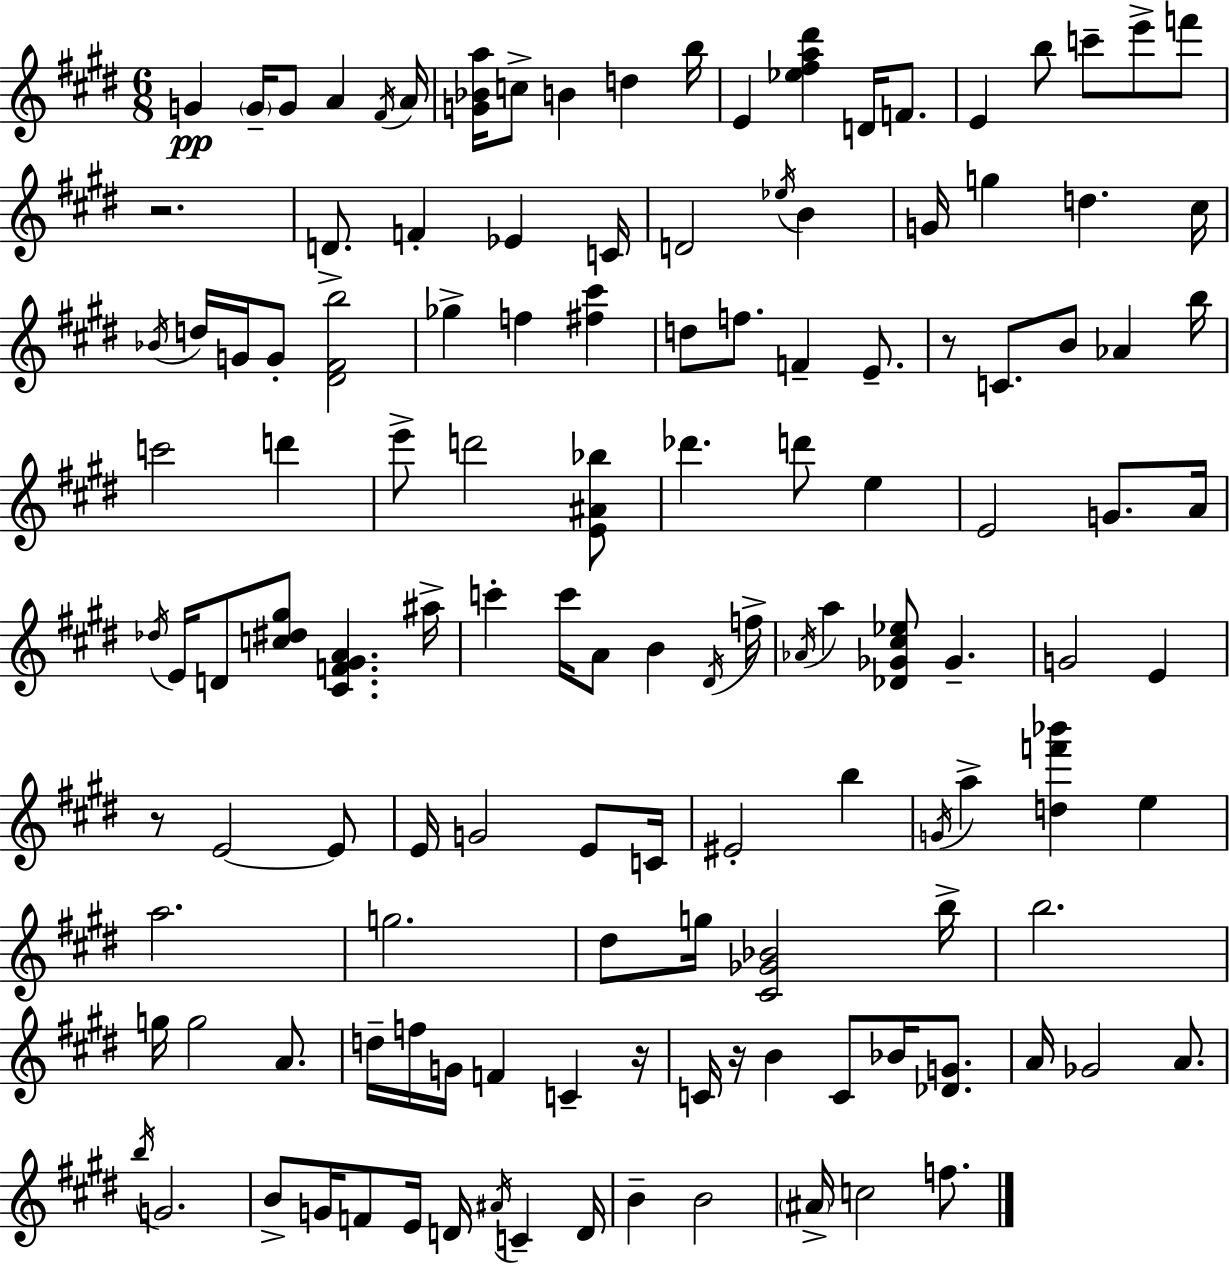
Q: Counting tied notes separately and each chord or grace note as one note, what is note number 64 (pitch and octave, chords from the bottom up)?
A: A#5